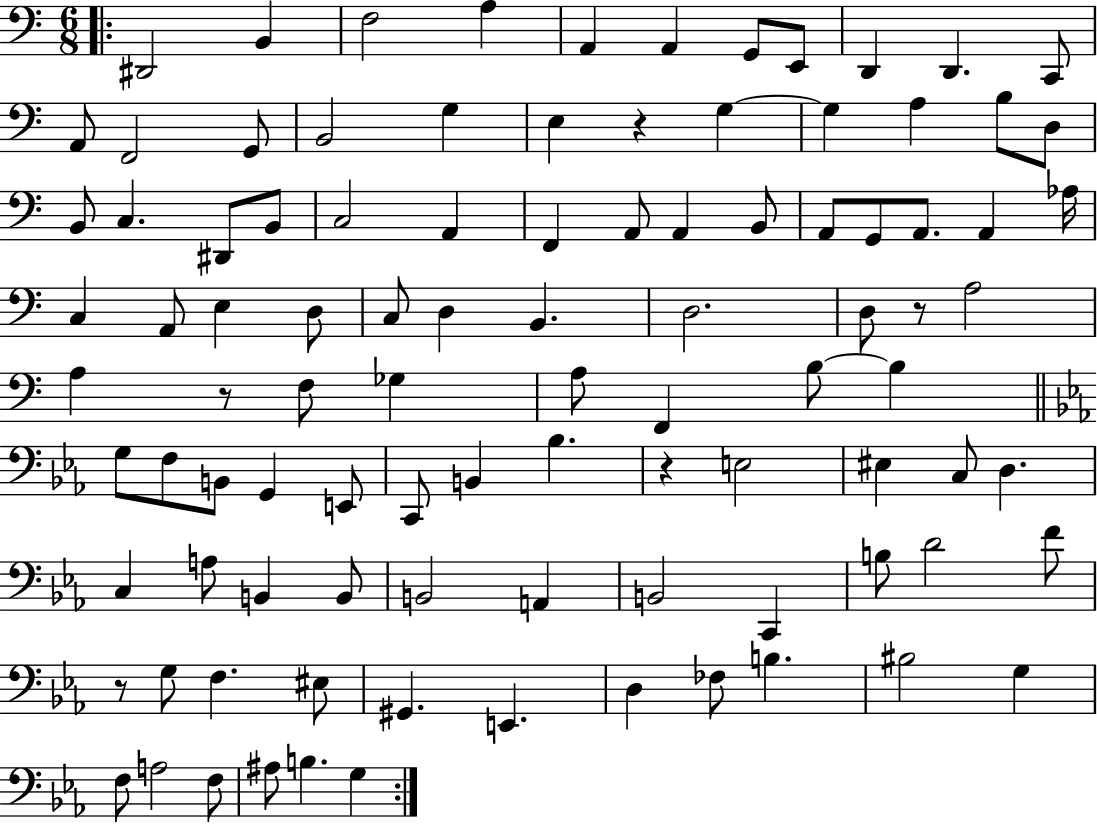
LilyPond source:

{
  \clef bass
  \numericTimeSignature
  \time 6/8
  \key c \major
  \repeat volta 2 { \bar ".|:" dis,2 b,4 | f2 a4 | a,4 a,4 g,8 e,8 | d,4 d,4. c,8 | \break a,8 f,2 g,8 | b,2 g4 | e4 r4 g4~ | g4 a4 b8 d8 | \break b,8 c4. dis,8 b,8 | c2 a,4 | f,4 a,8 a,4 b,8 | a,8 g,8 a,8. a,4 aes16 | \break c4 a,8 e4 d8 | c8 d4 b,4. | d2. | d8 r8 a2 | \break a4 r8 f8 ges4 | a8 f,4 b8~ b4 | \bar "||" \break \key ees \major g8 f8 b,8 g,4 e,8 | c,8 b,4 bes4. | r4 e2 | eis4 c8 d4. | \break c4 a8 b,4 b,8 | b,2 a,4 | b,2 c,4 | b8 d'2 f'8 | \break r8 g8 f4. eis8 | gis,4. e,4. | d4 fes8 b4. | bis2 g4 | \break f8 a2 f8 | ais8 b4. g4 | }
}